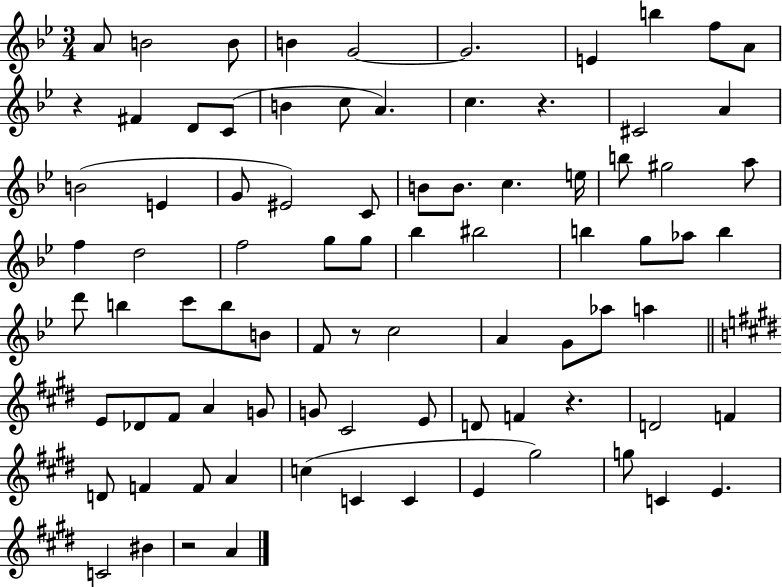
X:1
T:
M:3/4
L:1/8
K:Bb
A =B4 =B | =B2 G4- | G6 | =E2 =b2 f A |
z2 ^F2 D (C | =B2 c A3) | c3 z3 | ^C4 A2 |
(=B4 =E2 | G ^E4) C | =B =B3/2 c3 =e/2 | =b ^g4 a |
f2 d4 | f4 g g | b2 ^b4 | =b2 g _a =b2 |
d' =b2 c' =b =B | F z c4 | A2 G _a =a2 ||
K:E
E _D F A2 =G | =G C4 E | =D =F2 z3 | =D4 =F2 |
=D =F2 =F A2 | (=c2 =C2 =C2 | E2 g4) | =g =C2 E3 |
=C4 ^B2 | z4 A2 |]